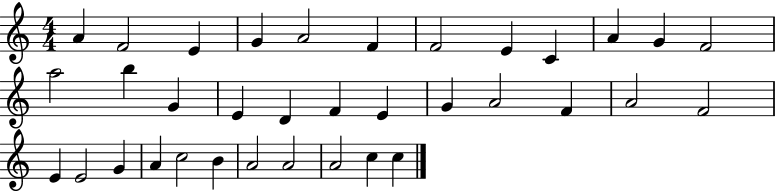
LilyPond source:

{
  \clef treble
  \numericTimeSignature
  \time 4/4
  \key c \major
  a'4 f'2 e'4 | g'4 a'2 f'4 | f'2 e'4 c'4 | a'4 g'4 f'2 | \break a''2 b''4 g'4 | e'4 d'4 f'4 e'4 | g'4 a'2 f'4 | a'2 f'2 | \break e'4 e'2 g'4 | a'4 c''2 b'4 | a'2 a'2 | a'2 c''4 c''4 | \break \bar "|."
}